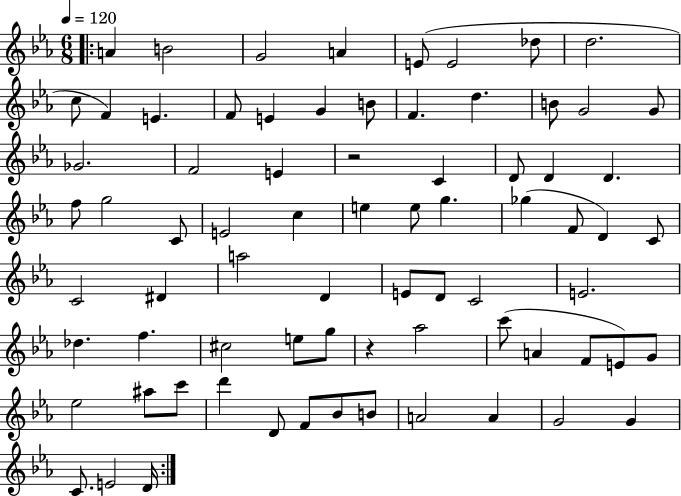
X:1
T:
M:6/8
L:1/8
Q:1/4=120
K:Eb
|: =A2 =B4 | G4 =A2 | (=E =E4 _d | d6 |
c F2) =E3 | F =E2 G2 =B | F3 d3 | =B G4 G |
_G6 | F4 =E2 | z4 C2 | D D2 D3 |
f g4 C | =E4 c2 | =e2 =e g3 | (_g2 F D2) C |
C4 ^D2 | =a4 D2 | =E D C4 | =E6 |
_d3 f3 | ^c4 =e g | z2 a4 | (c' =A2 F =E) G |
e4 ^a c' | d'2 D F B =B | =A4 =A2 | G4 G2 |
C3/2 =E4 D/2 :|